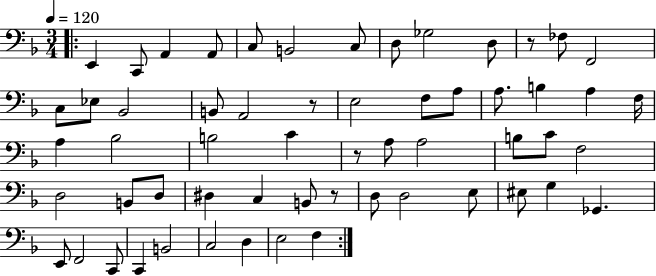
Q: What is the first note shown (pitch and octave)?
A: E2